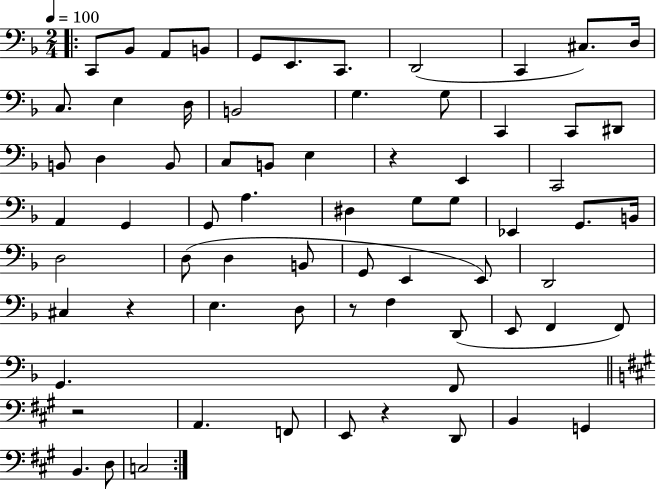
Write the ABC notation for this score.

X:1
T:
M:2/4
L:1/8
Q:1/4=100
K:F clef=bass
|: C,, B,, A,, =B,, | G,, E,,3/2 C,,3/2 | (D,,4 | C,,2 ^C,3/2) D,/2 |
C,3/2 E,2 D,/2 | =B,,4 | G,3 G, | C,,2 C,, ^D,, |
=B,, D,2 =B,, | C, =B,, E,2 | z2 E,,2 | C,,4 |
A,,2 G,,2 | G,, A,3 | ^D,2 G, G, | _E,,2 G,,3/2 =B,,/2 |
D,4 | (D, D,2 =B,, | G,, E,,2 E,,) | D,,4 |
^C,2 z2 | E,3 D, | z F,2 (D,, | E,, F,,2 F,,) |
G,,3 F,, ||
K:A clef=bass
z4 | A,,3 =F,, | E,, z2 D,, | B,,2 =G,,2 |
B,,3 D, | =C,4 :|